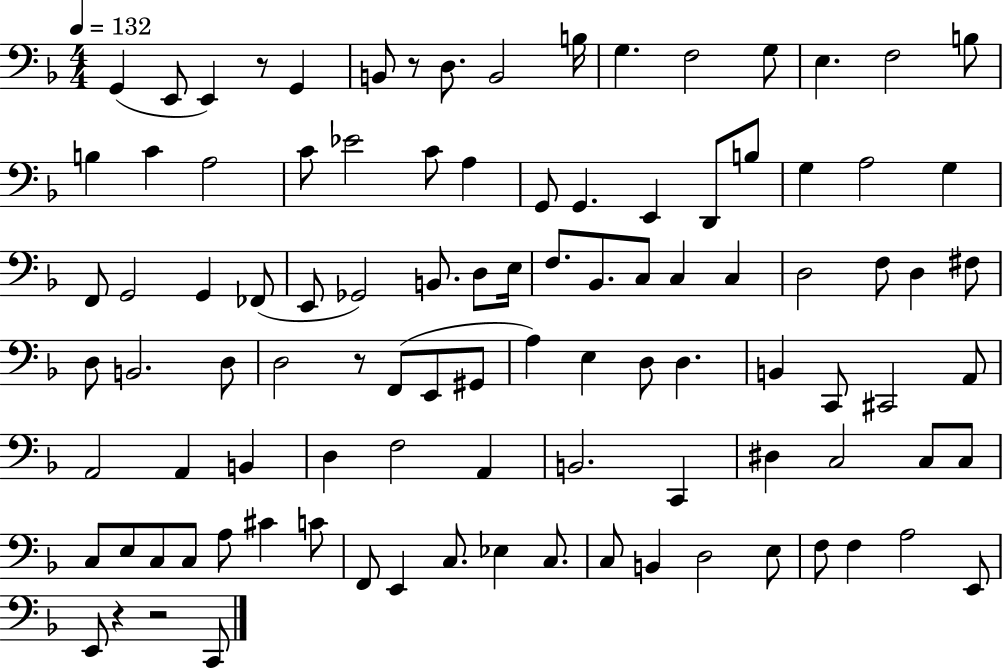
G2/q E2/e E2/q R/e G2/q B2/e R/e D3/e. B2/h B3/s G3/q. F3/h G3/e E3/q. F3/h B3/e B3/q C4/q A3/h C4/e Eb4/h C4/e A3/q G2/e G2/q. E2/q D2/e B3/e G3/q A3/h G3/q F2/e G2/h G2/q Fb2/e E2/e Gb2/h B2/e. D3/e E3/s F3/e. Bb2/e. C3/e C3/q C3/q D3/h F3/e D3/q F#3/e D3/e B2/h. D3/e D3/h R/e F2/e E2/e G#2/e A3/q E3/q D3/e D3/q. B2/q C2/e C#2/h A2/e A2/h A2/q B2/q D3/q F3/h A2/q B2/h. C2/q D#3/q C3/h C3/e C3/e C3/e E3/e C3/e C3/e A3/e C#4/q C4/e F2/e E2/q C3/e. Eb3/q C3/e. C3/e B2/q D3/h E3/e F3/e F3/q A3/h E2/e E2/e R/q R/h C2/e